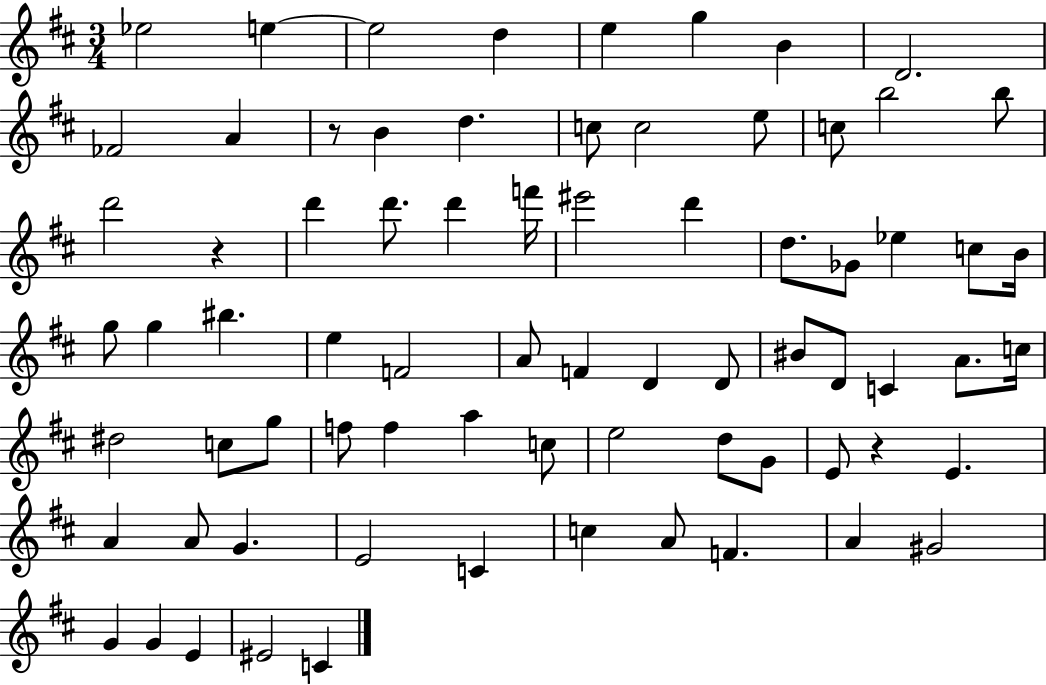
{
  \clef treble
  \numericTimeSignature
  \time 3/4
  \key d \major
  ees''2 e''4~ | e''2 d''4 | e''4 g''4 b'4 | d'2. | \break fes'2 a'4 | r8 b'4 d''4. | c''8 c''2 e''8 | c''8 b''2 b''8 | \break d'''2 r4 | d'''4 d'''8. d'''4 f'''16 | eis'''2 d'''4 | d''8. ges'8 ees''4 c''8 b'16 | \break g''8 g''4 bis''4. | e''4 f'2 | a'8 f'4 d'4 d'8 | bis'8 d'8 c'4 a'8. c''16 | \break dis''2 c''8 g''8 | f''8 f''4 a''4 c''8 | e''2 d''8 g'8 | e'8 r4 e'4. | \break a'4 a'8 g'4. | e'2 c'4 | c''4 a'8 f'4. | a'4 gis'2 | \break g'4 g'4 e'4 | eis'2 c'4 | \bar "|."
}